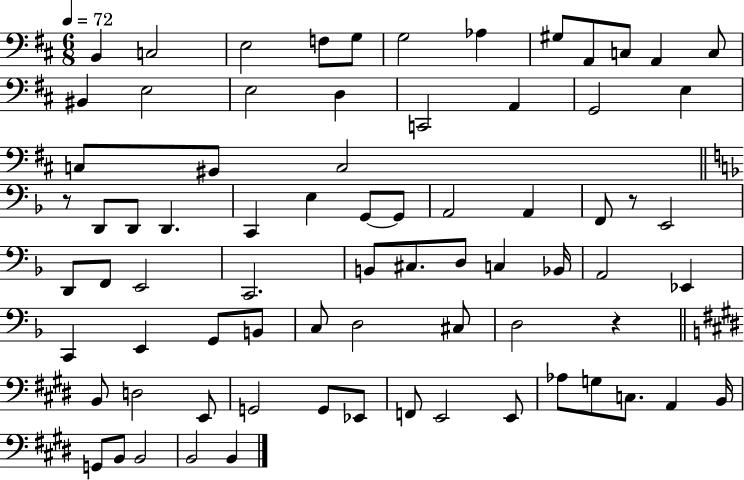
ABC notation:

X:1
T:
M:6/8
L:1/8
Q:1/4=72
K:D clef=bass
B,,2 =C,4 | E,4 =F, G, | G,4 _A,2 | ^G, A,, =C, A,,2 =C, |
^B,,2 E,4 | E,4 D,2 | =C,,4 A,,2 | G,,4 E,2 |
=C, ^B,, =C,4 ||
K:F clef=bass
z D,, D,, D,,3 | C,,2 E,2 G,,- G,, | A,,4 A,,2 | F,, z E,,4 |
D,, F,, E,,4 | C,,6 | =B,, ^C,3/2 D, =C,2 _B,,/2 | A,,4 _E,,2 |
C,,2 E,,2 G,, =B,, | C, D,4 ^C, | D,4 z2 ||
K:E clef=bass
B,, =D,4 E,, | =G,,4 =G,, _E,, | =F,, E,,4 E,, | _A, =G, =C,3/2 =A,,2 B,,/2 |
=G,, B,, B,,4 | B,,4 B,,2 |]